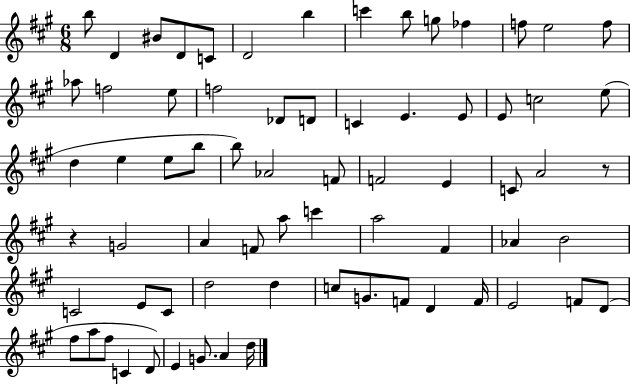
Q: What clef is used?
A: treble